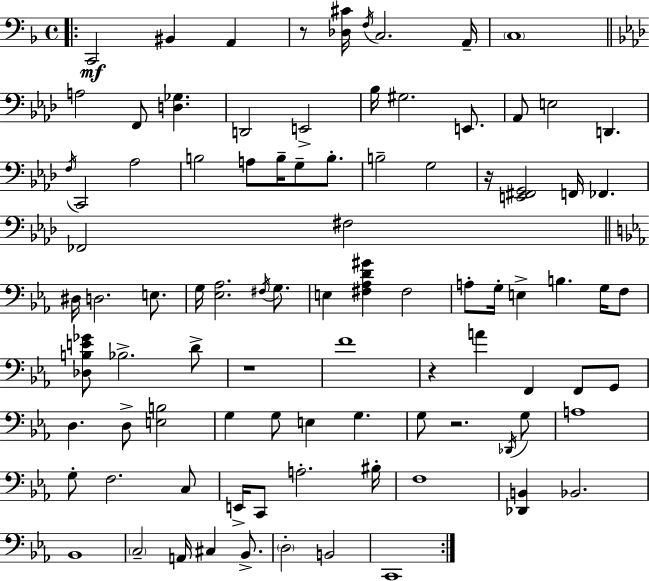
X:1
T:
M:C
L:1/8
K:F clef=bass
|: !mf!C,,4 ^B,,2 A,,2 | z [_D,^C]/2 {/F,/2} =C,6 !tenuto!A,,/2 | C,8 ||
K:Ab clef=bass
=A,4 F,, [=D,_G,]3 | =D,,4 !accent!=E,,4 | B,/2 ^G,6 =E,,3/2 | A,, =E,4 =D,,3 |
{/F,/2} C,,4 A,4 | =B,4 =A, !tenuto!=B,/2 !tenuto!G, .=B,3/2 | !tenuto!=B,4 G,4 | z/2 [=E,,^F,,G,,]4 =F,,/2 _F,,3 |
_F,,4 ^F,4 ||
K:Eb clef=bass
^D,/2 =D,6 =E,3/2 | G,/2 [E,A,]6 {/^F,/2} G,3/2 | =E,2 [^F,A,D^G]2 ^F,4 | .=A, .G,/2 !accent!=E,2 =B,3 G,/2 F, |
[_D,=B,=E_G] !accent!_B,6 !accent!=D | z8 | F8 | z2 =A2 F,,2 F,, G,, |
D,3 !accent!D, [=E,=B,]4 | G,2 G, =E,2 G,3 | G, z6 {/_D,,/2} G, | =A,8 |
.G, F,6 C, | !accent!=E,,/2 C,, .=A,6 .^B,/2 | F,8 | [_D,,=B,,]2 _B,,6 |
B,,8 | !tenuto!C,4 =A,,/2 ^C,2 !accent!B,,3/2 | .D,4 =B,,4 | C,,8 :|